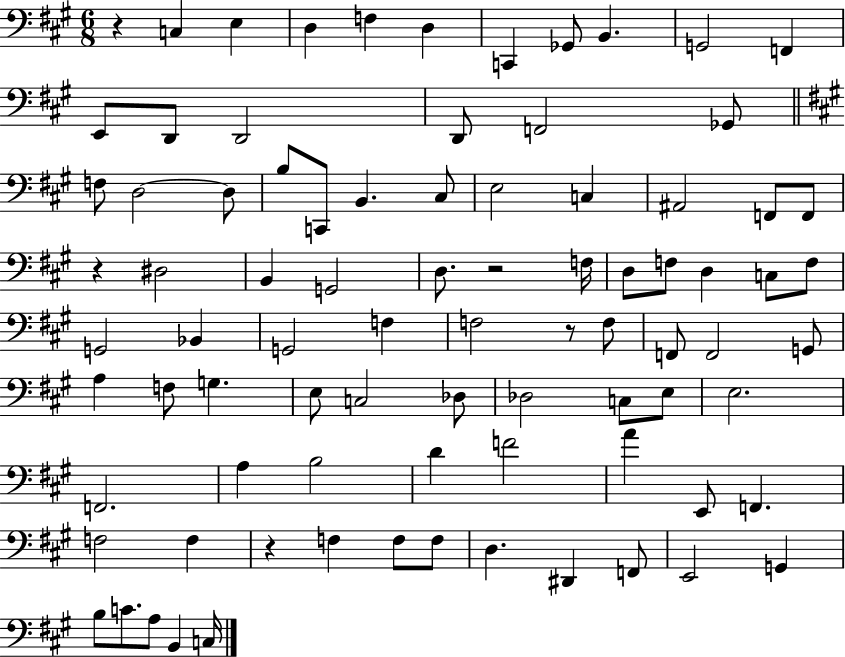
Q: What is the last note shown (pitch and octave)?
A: C3